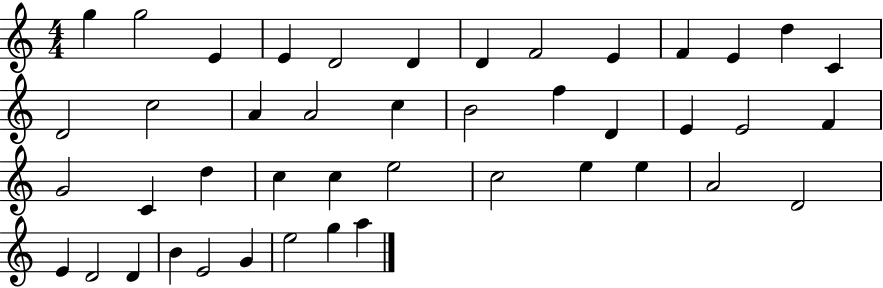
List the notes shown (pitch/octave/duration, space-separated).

G5/q G5/h E4/q E4/q D4/h D4/q D4/q F4/h E4/q F4/q E4/q D5/q C4/q D4/h C5/h A4/q A4/h C5/q B4/h F5/q D4/q E4/q E4/h F4/q G4/h C4/q D5/q C5/q C5/q E5/h C5/h E5/q E5/q A4/h D4/h E4/q D4/h D4/q B4/q E4/h G4/q E5/h G5/q A5/q